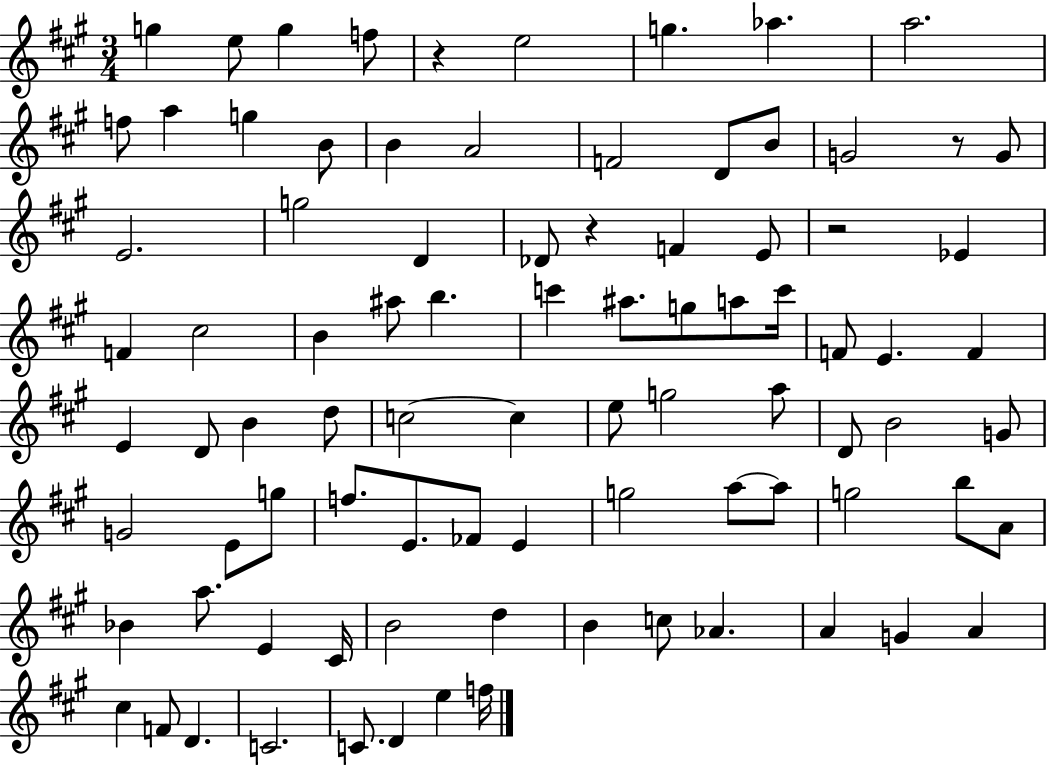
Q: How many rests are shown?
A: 4